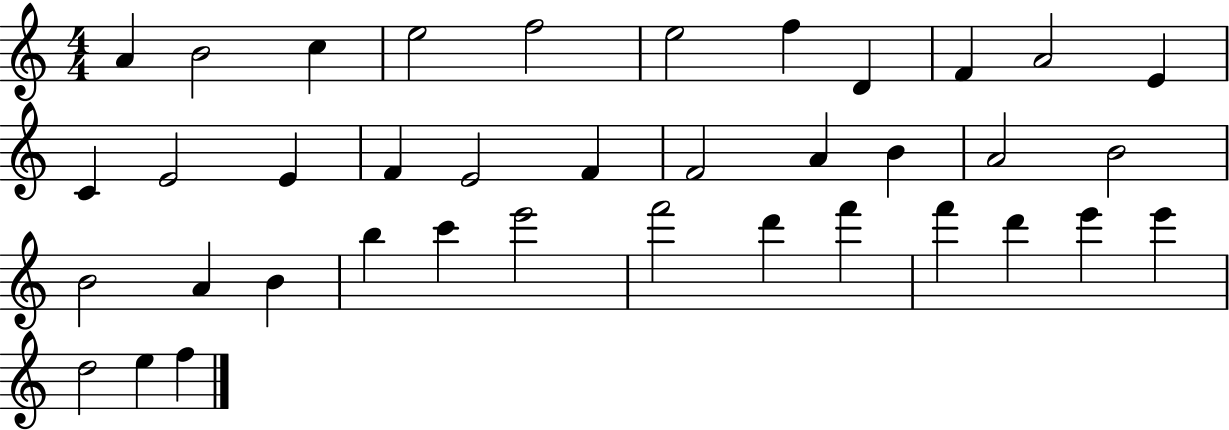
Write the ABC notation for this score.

X:1
T:
M:4/4
L:1/8
K:C
A2 B4 c2 | e4 f4 | e4 f2 D2 | F2 A4 E2 |
C2 E4 E2 | F2 E4 F2 | F4 A2 B2 | A4 B4 |
B4 A2 B2 | b2 c'2 e'4 | f'4 d'2 f'2 | f'2 d'2 e'2 e'2 |
d4 e2 f2 |]